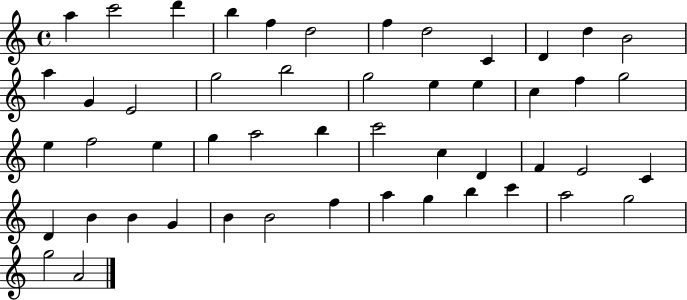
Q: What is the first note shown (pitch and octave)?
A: A5